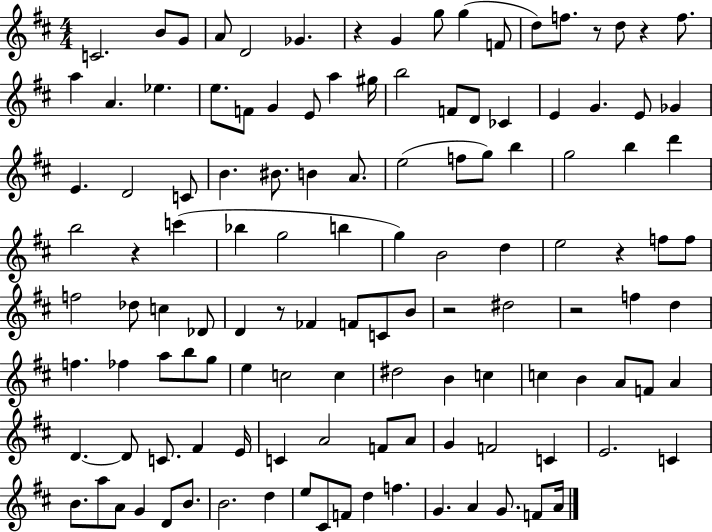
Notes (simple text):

C4/h. B4/e G4/e A4/e D4/h Gb4/q. R/q G4/q G5/e G5/q F4/e D5/e F5/e. R/e D5/e R/q F5/e. A5/q A4/q. Eb5/q. E5/e. F4/e G4/q E4/e A5/q G#5/s B5/h F4/e D4/e Cb4/q E4/q G4/q. E4/e Gb4/q E4/q. D4/h C4/e B4/q. B#4/e. B4/q A4/e. E5/h F5/e G5/e B5/q G5/h B5/q D6/q B5/h R/q C6/q Bb5/q G5/h B5/q G5/q B4/h D5/q E5/h R/q F5/e F5/e F5/h Db5/e C5/q Db4/e D4/q R/e Fb4/q F4/e C4/e B4/e R/h D#5/h R/h F5/q D5/q F5/q. Fb5/q A5/e B5/e G5/e E5/q C5/h C5/q D#5/h B4/q C5/q C5/q B4/q A4/e F4/e A4/q D4/q. D4/e C4/e. F#4/q E4/s C4/q A4/h F4/e A4/e G4/q F4/h C4/q E4/h. C4/q B4/e. A5/e A4/e G4/q D4/e B4/e. B4/h. D5/q E5/e C#4/e F4/e D5/q F5/q. G4/q. A4/q G4/e. F4/e A4/s